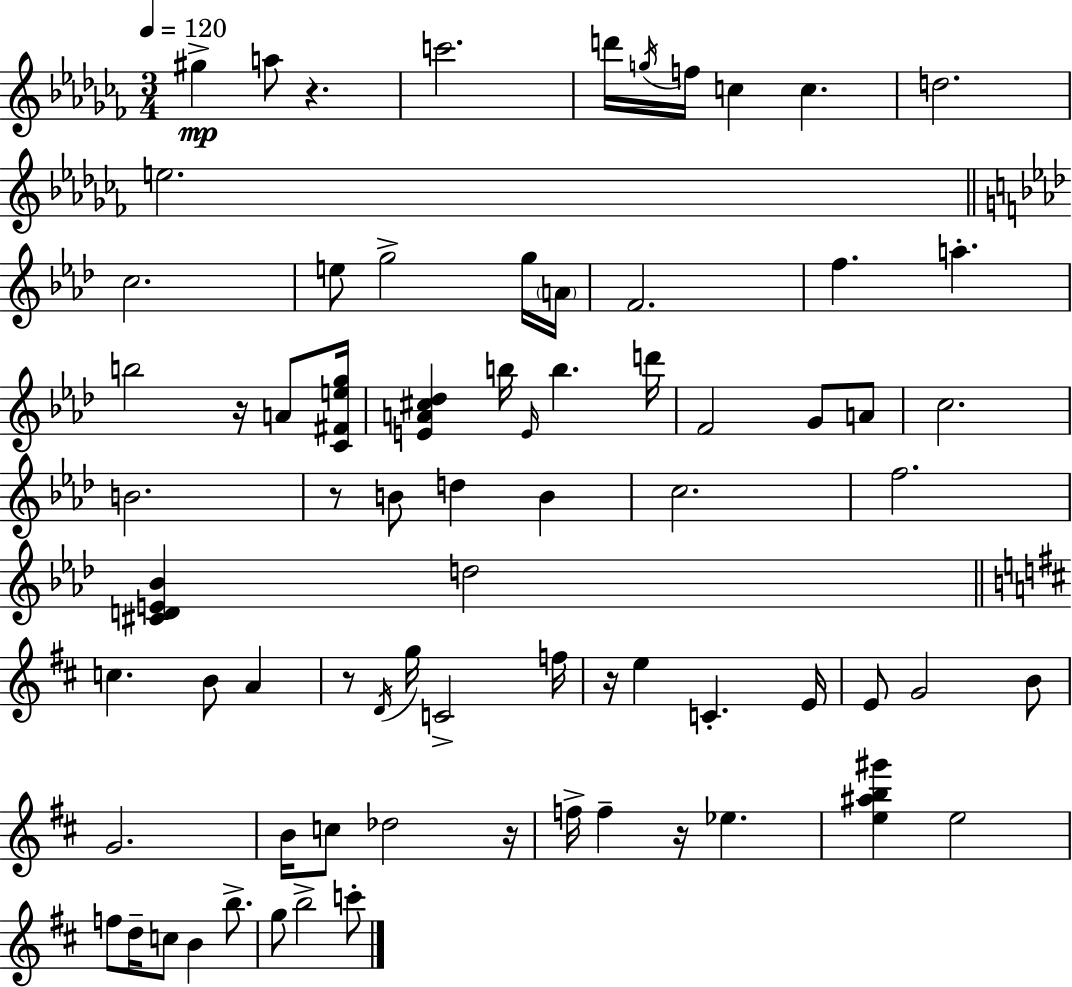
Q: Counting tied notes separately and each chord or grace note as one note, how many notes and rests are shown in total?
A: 75